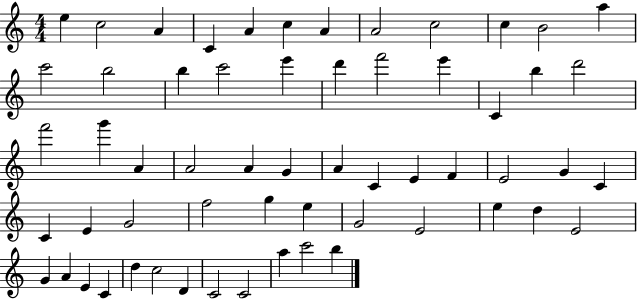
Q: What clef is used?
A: treble